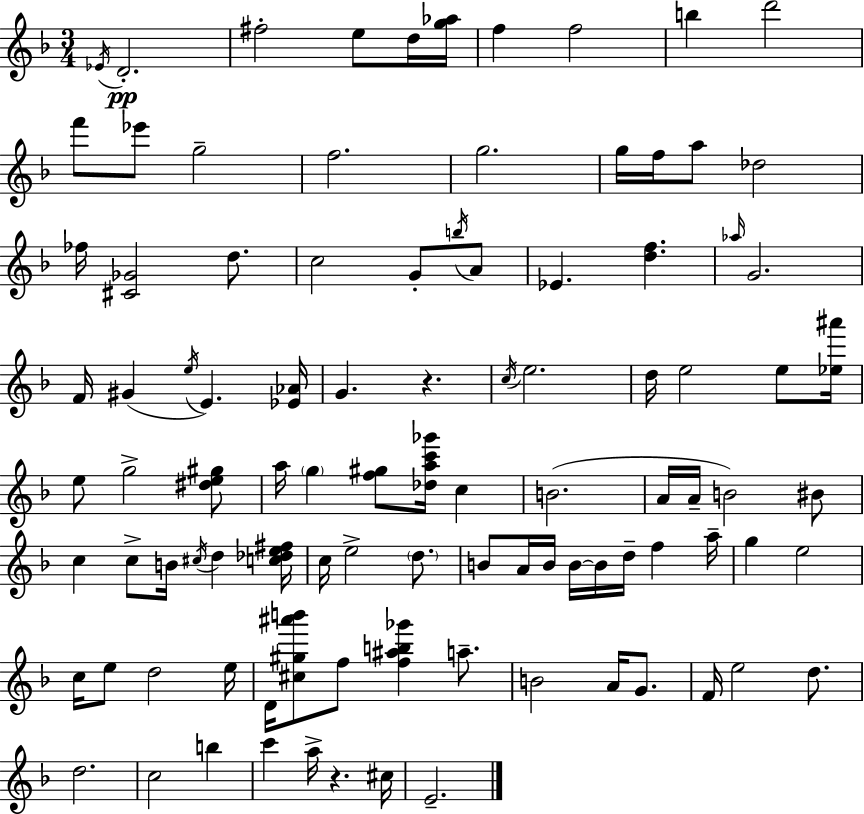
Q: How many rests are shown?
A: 2